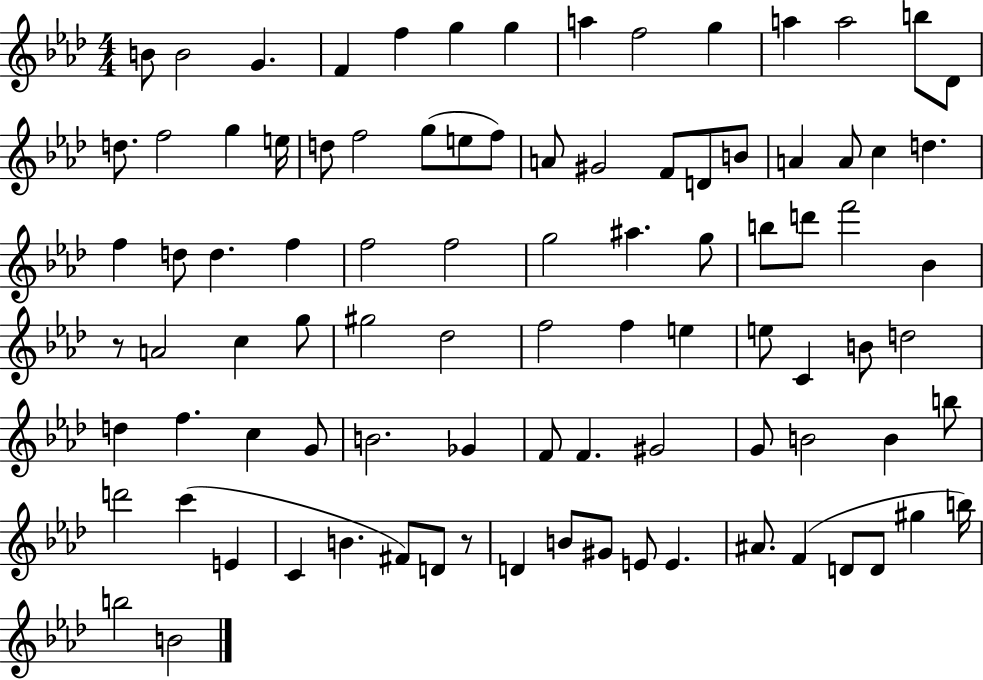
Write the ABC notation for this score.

X:1
T:
M:4/4
L:1/8
K:Ab
=B =B4 G3 | F2 f2 g2 g2 | =a2 f4 g2 | =a2 =a4 =b D |
=d3/2 f4 g2 =e/2 | =d f4 (g =e f) | =A ^G4 F =D =B | =A2 =A c2 =d3 |
f2 =d =d3 f2 | f4 f4 | g4 ^a3 g | =b =d' f'4 _B2 |
z =A4 c2 g | ^g4 d4 | f4 f2 =e2 | =e C2 =B =d4 |
=d2 f3 c2 G | =B6 _G2 | F F3 ^G4 | G =B4 =B2 =b |
=d'4 (c'2 =E2 | C2 =B3 ^F) =D z | =D2 =B ^G =E =E3 | ^A3/2 (F2 =D =D ^g2 =b/2) |
=b4 =B4 |]